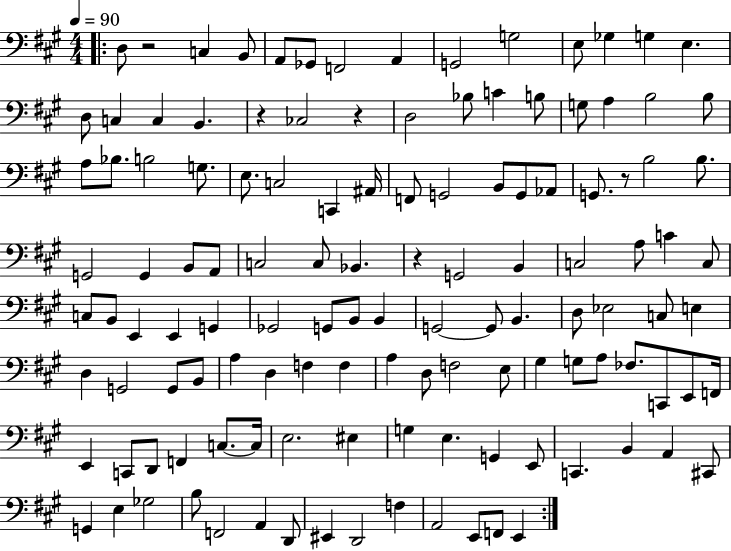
X:1
T:
M:4/4
L:1/8
Q:1/4=90
K:A clef=bass
|: D, z4 =C,2 B,, | A,, _G,, =F,,4 A,,2 | =G,,4 =G,4 | E, _G,2 =G,2 E,3 |
D, =C,2 =C,2 B,,3 | z2 _C,4 z2 | D,4 _B, =C2 =B, | =G, A,2 B,4 B, |
A, _B,3/2 =B,4 =G,3/2 | E,3/2 =C,4 =C,,2 ^A,,/2 | =F,, =G,,4 B,, =G,, _A,, | =G,,3/2 z B,4 B,3/2 |
=G,,4 =G,,2 B,, A,, | =C,4 =C, _B,,3 | z2 =G,,4 B,,2 | =C,4 A, =C2 =C, |
=C, B,, E,,2 E,,2 =G,,2 | _G,,4 =G,, B,, B,,2 | =G,,4- =G,, B,,3 | D, _E,4 =C, =E,2 |
D,2 =G,,4 =G,, B,, | A,2 D,2 =F,2 =F,2 | A,2 D, =F,4 E, | G,2 =G, A, _F,3/2 =C,, E,, =F,,/2 |
E,,2 =C,, D,, =F,,2 =C,3/2- =C,/2 | E,6 ^E,2 | =G,2 E,3 =G,,2 E,, | =C,,3 B,,2 A,,2 ^C,, |
=G,,2 E,2 _G,4 | B, =F,,4 A,,2 D,, | ^E,,2 D,,4 =F,2 | A,,4 E,, =F,, E,,2 :|